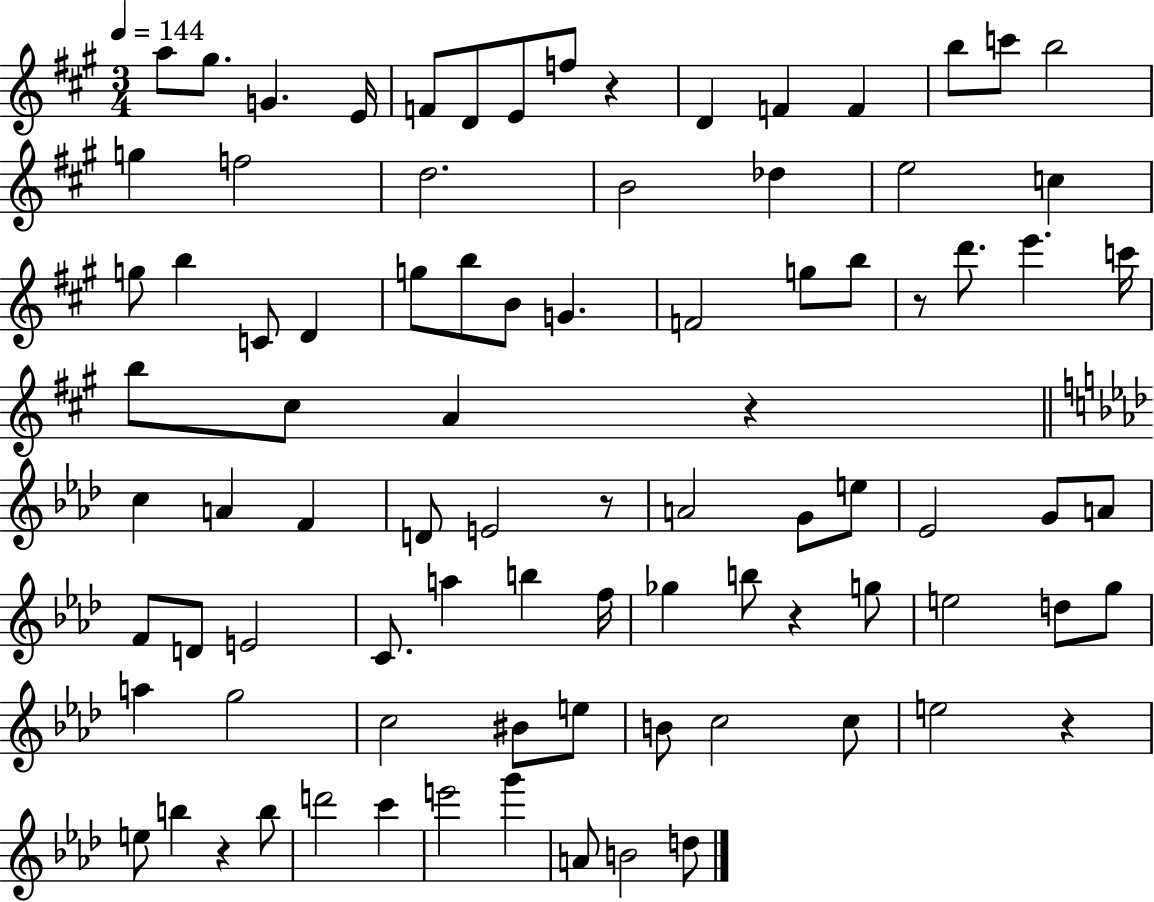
{
  \clef treble
  \numericTimeSignature
  \time 3/4
  \key a \major
  \tempo 4 = 144
  a''8 gis''8. g'4. e'16 | f'8 d'8 e'8 f''8 r4 | d'4 f'4 f'4 | b''8 c'''8 b''2 | \break g''4 f''2 | d''2. | b'2 des''4 | e''2 c''4 | \break g''8 b''4 c'8 d'4 | g''8 b''8 b'8 g'4. | f'2 g''8 b''8 | r8 d'''8. e'''4. c'''16 | \break b''8 cis''8 a'4 r4 | \bar "||" \break \key f \minor c''4 a'4 f'4 | d'8 e'2 r8 | a'2 g'8 e''8 | ees'2 g'8 a'8 | \break f'8 d'8 e'2 | c'8. a''4 b''4 f''16 | ges''4 b''8 r4 g''8 | e''2 d''8 g''8 | \break a''4 g''2 | c''2 bis'8 e''8 | b'8 c''2 c''8 | e''2 r4 | \break e''8 b''4 r4 b''8 | d'''2 c'''4 | e'''2 g'''4 | a'8 b'2 d''8 | \break \bar "|."
}